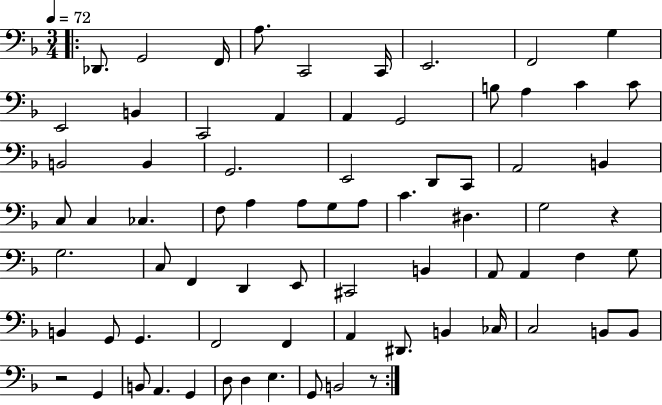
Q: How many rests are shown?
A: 3